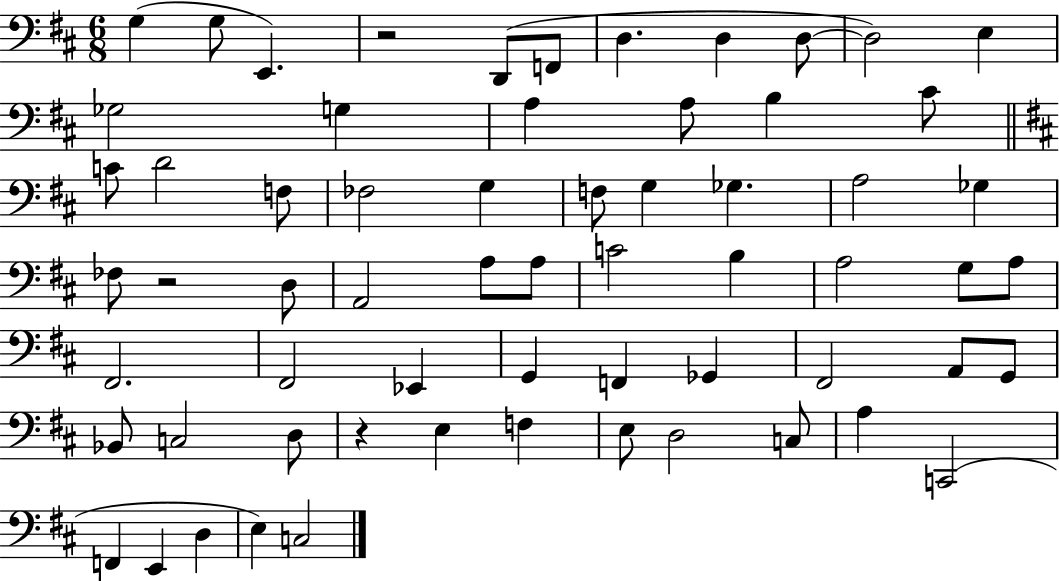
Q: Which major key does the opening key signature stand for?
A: D major